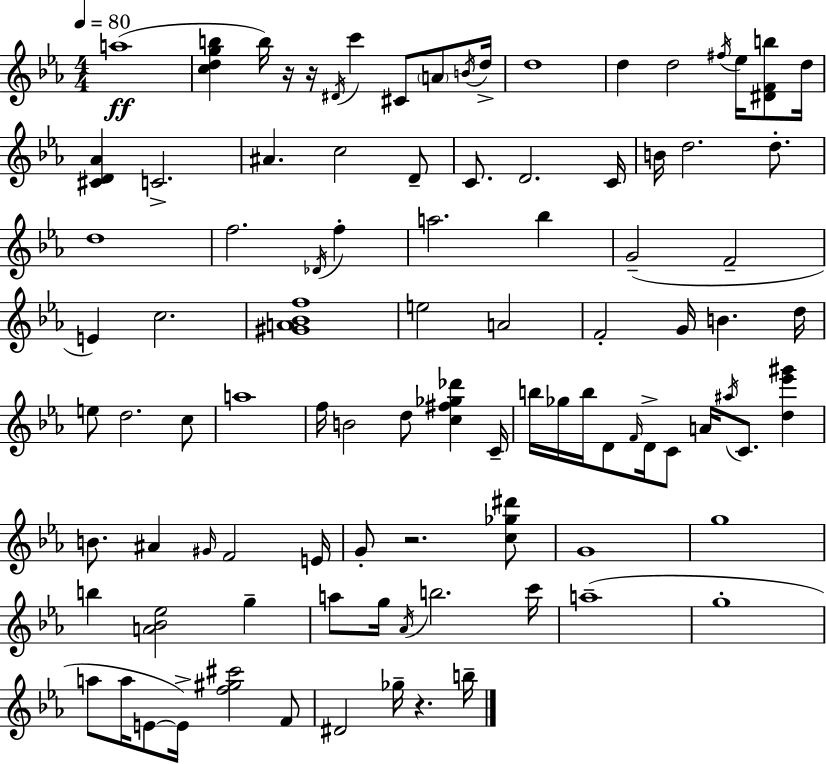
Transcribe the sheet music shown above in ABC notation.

X:1
T:
M:4/4
L:1/8
Q:1/4=80
K:Cm
(!ff!=a8 | [cdg=b]2 =b/2) z/2 z/2 {/^D/2} c'2 ^C =A {/=B/2} !accent!=d/2 | d8 | d2 d4 {/^f/2} e/2 [^D=F=b] =d/2 |
[^CDA]2 !accent!=C6 | ^A3 c4 !tenuto!D | C3/2 D6 C/2 | =B/2 d6 .d3/2 |
d8 | f6 {/_D/2} .f2 | =a6 b2 | (!tenuto!G4 !tenuto!F4 |
=E2) c6 | [^G=ABf]8 | =e4 =A4 | .F4 G/2 =B3 d/2 |
=e d6 c | =a8 | f/2 =B4 d [c^f_g_d']2 !tenuto!C/2 | =b/2 _g/2 =b/2 D {F/2} !accent!D/2 C =A/2 {/^a/2} C3/2 [de'^g']2 |
=B3/2 ^A2 {^G/2} F4 =E/2 | .G z6 [c_g^d'] | G8 | g8 |
=b2 [=A_Be]4 !tenuto!g2 | =a g/2 {/_A/2} =b6 c'/2 | (!tenuto!=a8 | .g8 |
=a =a/2 =E- !accent!=E/2) [f^g^c']4 F | ^D4 !tenuto!_g/2 z3 !tenuto!=b/2 |]